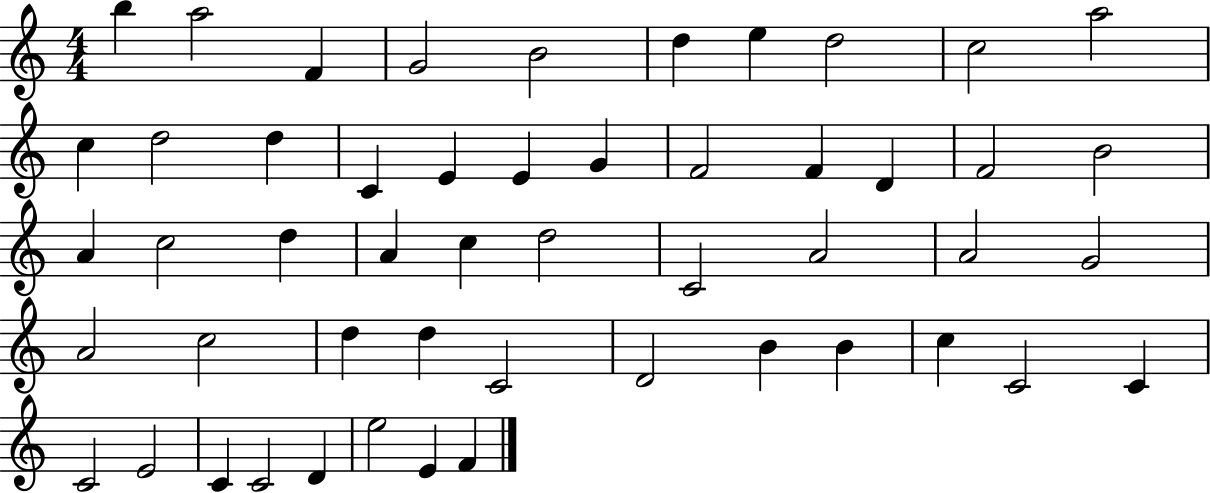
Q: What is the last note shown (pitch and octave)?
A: F4